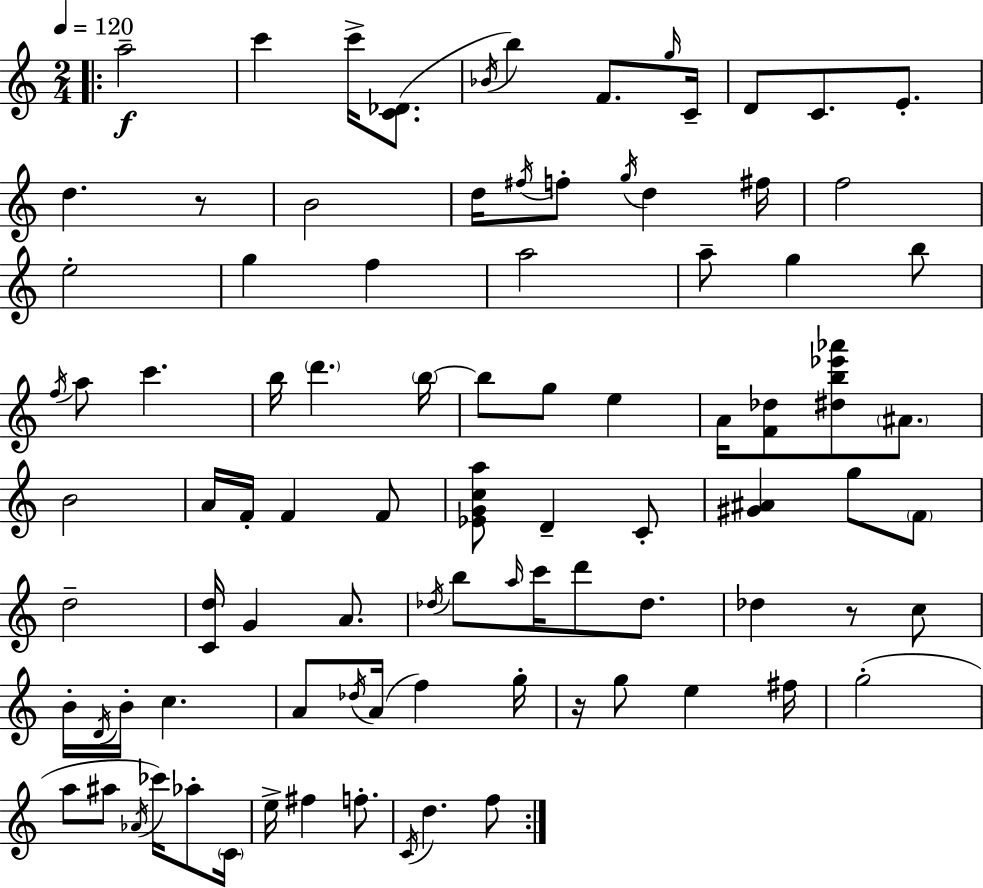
A5/h C6/q C6/s [C4,Db4]/e. {Bb4/s} B5/q F4/e. {G5/s} C4/s D4/e C4/e. E4/e. D5/q. R/e B4/h D5/s {F#5/s} F5/e {G5/s} D5/q F#5/s F5/h E5/h G5/q F5/q A5/h A5/e G5/q B5/e {F5/s} A5/e C6/q. B5/s D6/q. B5/s B5/e G5/e E5/q A4/s [F4,Db5]/e [D#5,B5,Eb6,Ab6]/e A#4/e. B4/h A4/s F4/s F4/q F4/e [Eb4,G4,C5,A5]/e D4/q C4/e [G#4,A#4]/q G5/e F4/e D5/h [C4,D5]/s G4/q A4/e. {Db5/s} B5/e {A5/s} C6/s D6/e Db5/e. Db5/q R/e C5/e B4/s {D4/s} B4/s C5/q. A4/e {Db5/s} A4/s F5/q G5/s R/s G5/e E5/q F#5/s G5/h A5/e A#5/e {Ab4/s} Cb6/s Ab5/e C4/s E5/s F#5/q F5/e. {C4/s} D5/q. F5/e